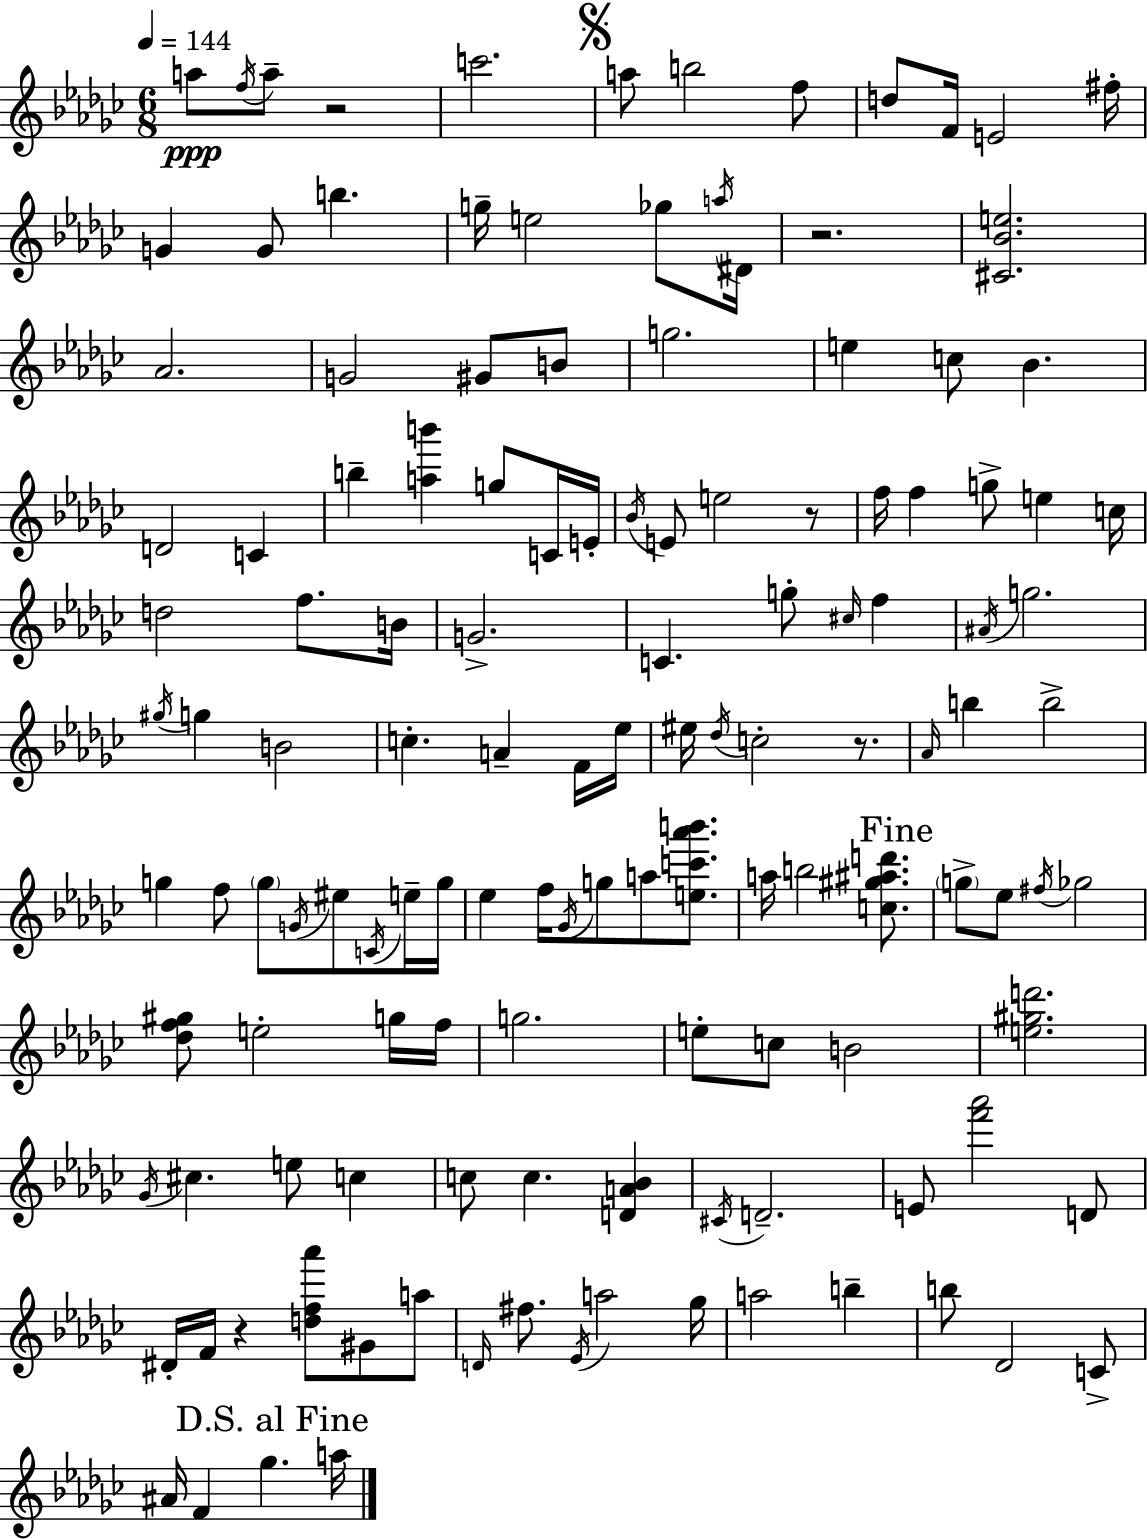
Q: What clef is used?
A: treble